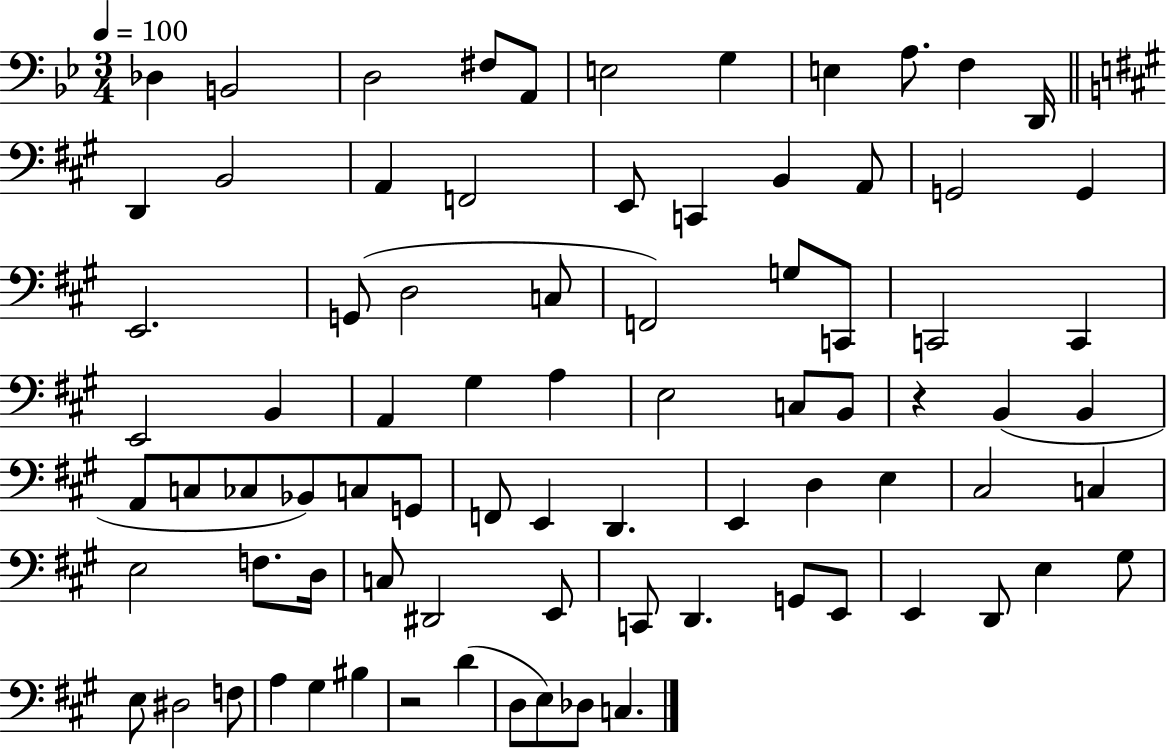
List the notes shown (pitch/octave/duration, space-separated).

Db3/q B2/h D3/h F#3/e A2/e E3/h G3/q E3/q A3/e. F3/q D2/s D2/q B2/h A2/q F2/h E2/e C2/q B2/q A2/e G2/h G2/q E2/h. G2/e D3/h C3/e F2/h G3/e C2/e C2/h C2/q E2/h B2/q A2/q G#3/q A3/q E3/h C3/e B2/e R/q B2/q B2/q A2/e C3/e Cb3/e Bb2/e C3/e G2/e F2/e E2/q D2/q. E2/q D3/q E3/q C#3/h C3/q E3/h F3/e. D3/s C3/e D#2/h E2/e C2/e D2/q. G2/e E2/e E2/q D2/e E3/q G#3/e E3/e D#3/h F3/e A3/q G#3/q B#3/q R/h D4/q D3/e E3/e Db3/e C3/q.